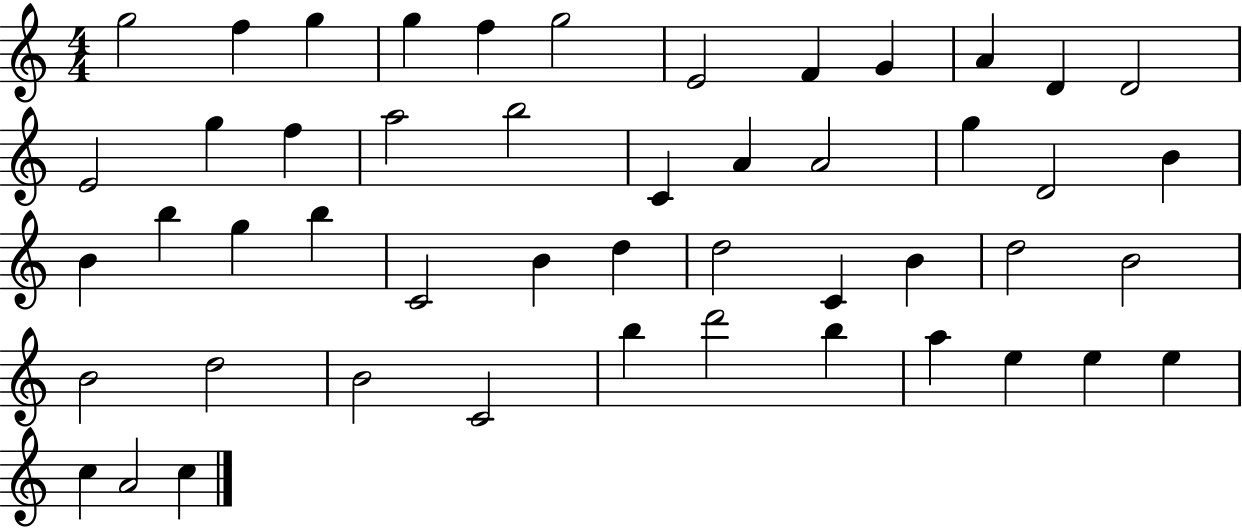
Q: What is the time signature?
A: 4/4